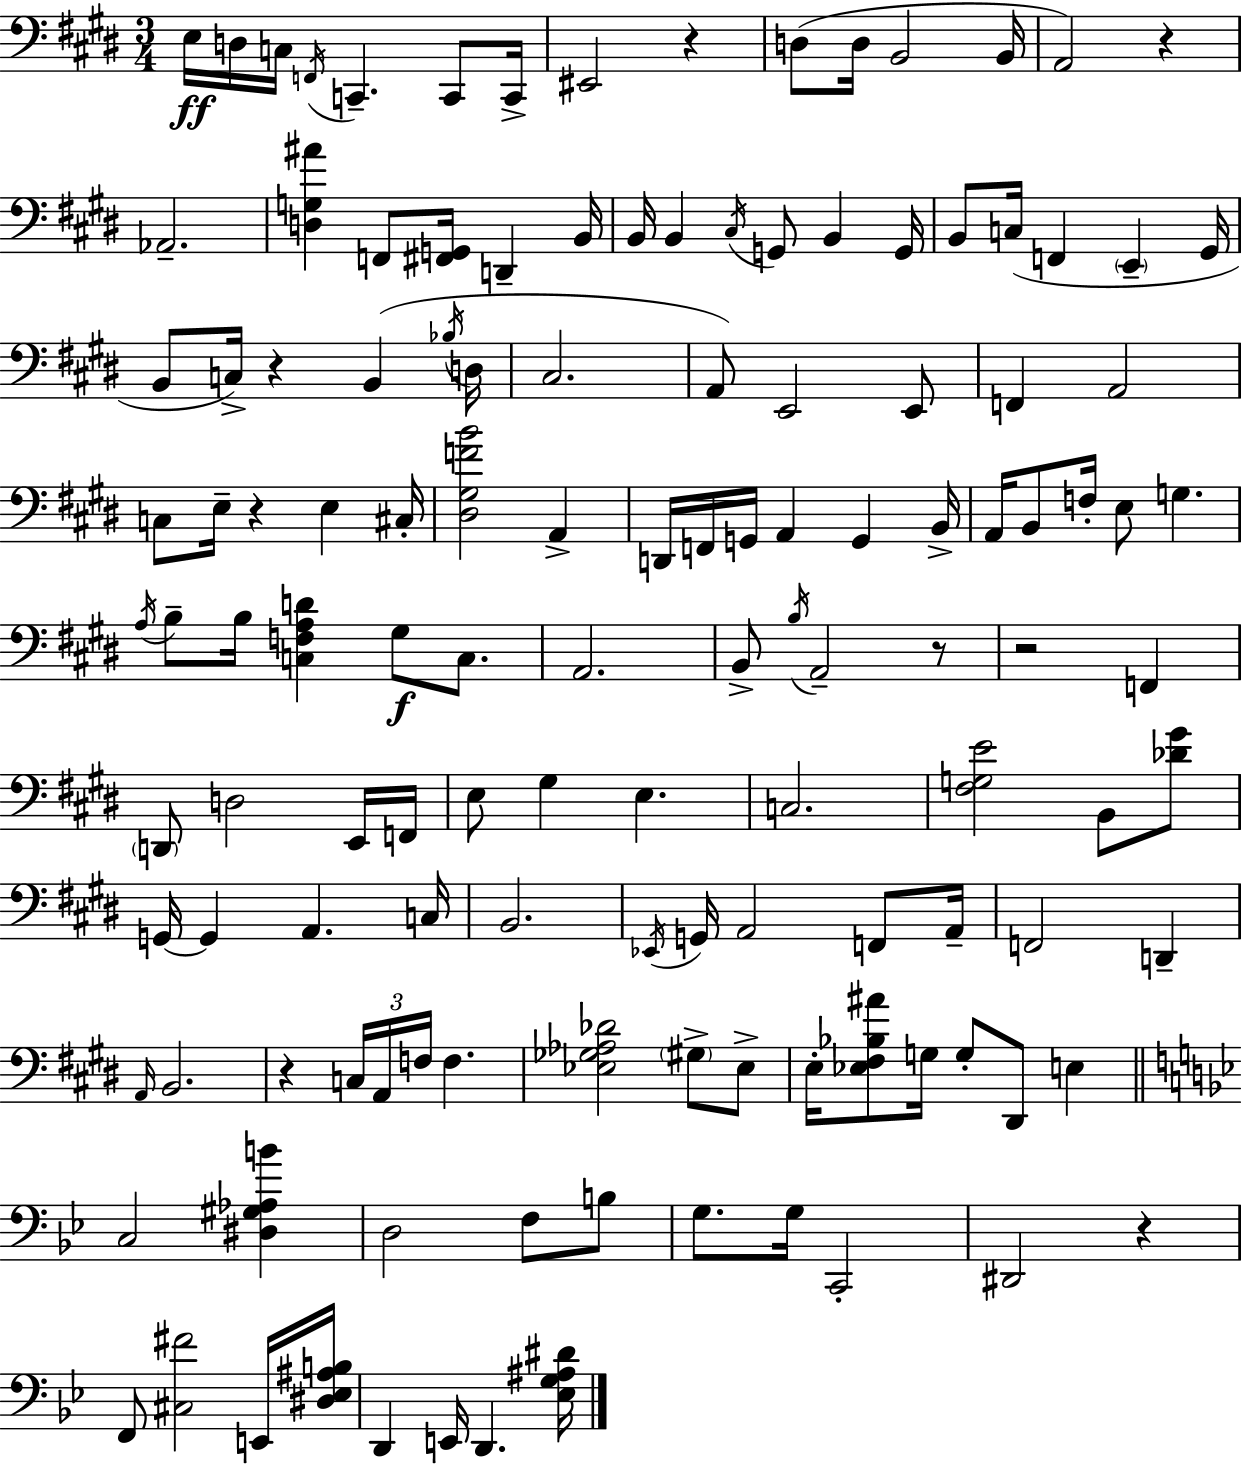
{
  \clef bass
  \numericTimeSignature
  \time 3/4
  \key e \major
  e16\ff d16 c16 \acciaccatura { f,16 } c,4.-- c,8 c,16-> | eis,2 r4 | d8( d16 b,2 b,16 | a,2) r4 | \break aes,2.-- | <d g ais'>4 f,8 <fis, g,>16 d,4-- b,16 | b,16 b,4 \acciaccatura { cis16 } g,8 b,4 g,16 | b,8 c16( f,4 \parenthesize e,4-- gis,16 | \break b,8 c16->) r4 b,4( \acciaccatura { bes16 } d16 | cis2. | a,8) e,2 e,8 | f,4 a,2 | \break c8 e16-- r4 e4 cis16-. | <dis gis f' b'>2 a,4-> | d,16 f,16 g,16 a,4 g,4 b,16-> | a,16 b,8 f16-. e8 g4. | \break \acciaccatura { a16 } b8-- b16 <c f a d'>4 gis8\f c8. | a,2. | b,8-> \acciaccatura { b16 } a,2-- r8 | r2 f,4 | \break \parenthesize d,8 d2 e,16 f,16 | e8 gis4 e4. | c2. | <fis g e'>2 b,8 <des' gis'>8 | \break g,16~ g,4 a,4. c16 | b,2. | \acciaccatura { ees,16 } g,16 a,2 f,8 a,16-- | f,2 d,4-- | \break \grace { a,16 } b,2. | r4 \tuplet 3/2 { c16 a,16 f16 } f4. | <ees ges aes des'>2 \parenthesize gis8-> ees8-> | e16-. <ees fis bes ais'>8 g16 g8-. dis,8 e4 | \break \bar "||" \break \key bes \major c2 <dis gis aes b'>4 | d2 f8 b8 | g8. g16 c,2-. | dis,2 r4 | \break f,8 <cis fis'>2 e,16 <dis ees ais b>16 | d,4 e,16 d,4. <ees g ais dis'>16 | \bar "|."
}